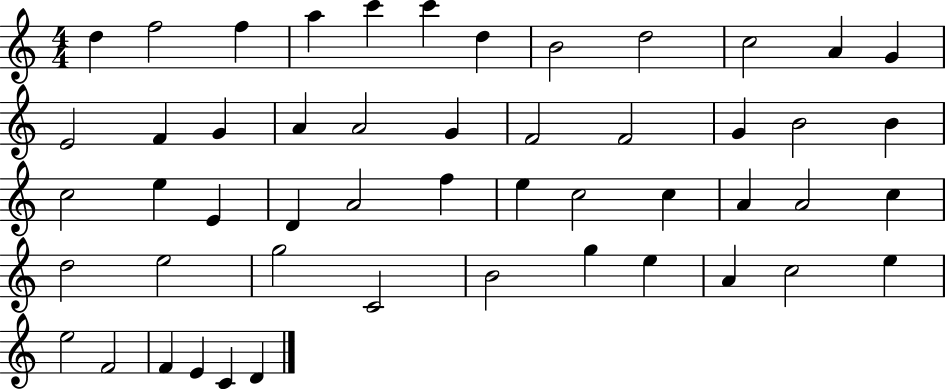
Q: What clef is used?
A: treble